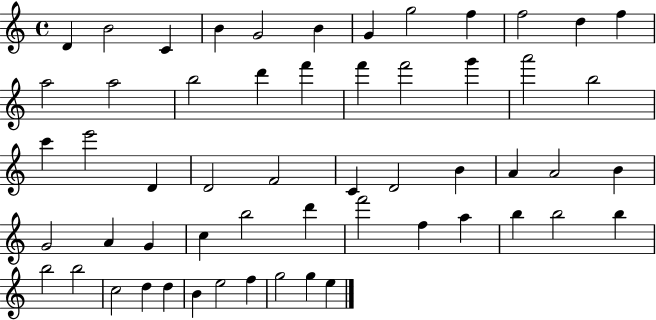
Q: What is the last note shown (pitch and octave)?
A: E5